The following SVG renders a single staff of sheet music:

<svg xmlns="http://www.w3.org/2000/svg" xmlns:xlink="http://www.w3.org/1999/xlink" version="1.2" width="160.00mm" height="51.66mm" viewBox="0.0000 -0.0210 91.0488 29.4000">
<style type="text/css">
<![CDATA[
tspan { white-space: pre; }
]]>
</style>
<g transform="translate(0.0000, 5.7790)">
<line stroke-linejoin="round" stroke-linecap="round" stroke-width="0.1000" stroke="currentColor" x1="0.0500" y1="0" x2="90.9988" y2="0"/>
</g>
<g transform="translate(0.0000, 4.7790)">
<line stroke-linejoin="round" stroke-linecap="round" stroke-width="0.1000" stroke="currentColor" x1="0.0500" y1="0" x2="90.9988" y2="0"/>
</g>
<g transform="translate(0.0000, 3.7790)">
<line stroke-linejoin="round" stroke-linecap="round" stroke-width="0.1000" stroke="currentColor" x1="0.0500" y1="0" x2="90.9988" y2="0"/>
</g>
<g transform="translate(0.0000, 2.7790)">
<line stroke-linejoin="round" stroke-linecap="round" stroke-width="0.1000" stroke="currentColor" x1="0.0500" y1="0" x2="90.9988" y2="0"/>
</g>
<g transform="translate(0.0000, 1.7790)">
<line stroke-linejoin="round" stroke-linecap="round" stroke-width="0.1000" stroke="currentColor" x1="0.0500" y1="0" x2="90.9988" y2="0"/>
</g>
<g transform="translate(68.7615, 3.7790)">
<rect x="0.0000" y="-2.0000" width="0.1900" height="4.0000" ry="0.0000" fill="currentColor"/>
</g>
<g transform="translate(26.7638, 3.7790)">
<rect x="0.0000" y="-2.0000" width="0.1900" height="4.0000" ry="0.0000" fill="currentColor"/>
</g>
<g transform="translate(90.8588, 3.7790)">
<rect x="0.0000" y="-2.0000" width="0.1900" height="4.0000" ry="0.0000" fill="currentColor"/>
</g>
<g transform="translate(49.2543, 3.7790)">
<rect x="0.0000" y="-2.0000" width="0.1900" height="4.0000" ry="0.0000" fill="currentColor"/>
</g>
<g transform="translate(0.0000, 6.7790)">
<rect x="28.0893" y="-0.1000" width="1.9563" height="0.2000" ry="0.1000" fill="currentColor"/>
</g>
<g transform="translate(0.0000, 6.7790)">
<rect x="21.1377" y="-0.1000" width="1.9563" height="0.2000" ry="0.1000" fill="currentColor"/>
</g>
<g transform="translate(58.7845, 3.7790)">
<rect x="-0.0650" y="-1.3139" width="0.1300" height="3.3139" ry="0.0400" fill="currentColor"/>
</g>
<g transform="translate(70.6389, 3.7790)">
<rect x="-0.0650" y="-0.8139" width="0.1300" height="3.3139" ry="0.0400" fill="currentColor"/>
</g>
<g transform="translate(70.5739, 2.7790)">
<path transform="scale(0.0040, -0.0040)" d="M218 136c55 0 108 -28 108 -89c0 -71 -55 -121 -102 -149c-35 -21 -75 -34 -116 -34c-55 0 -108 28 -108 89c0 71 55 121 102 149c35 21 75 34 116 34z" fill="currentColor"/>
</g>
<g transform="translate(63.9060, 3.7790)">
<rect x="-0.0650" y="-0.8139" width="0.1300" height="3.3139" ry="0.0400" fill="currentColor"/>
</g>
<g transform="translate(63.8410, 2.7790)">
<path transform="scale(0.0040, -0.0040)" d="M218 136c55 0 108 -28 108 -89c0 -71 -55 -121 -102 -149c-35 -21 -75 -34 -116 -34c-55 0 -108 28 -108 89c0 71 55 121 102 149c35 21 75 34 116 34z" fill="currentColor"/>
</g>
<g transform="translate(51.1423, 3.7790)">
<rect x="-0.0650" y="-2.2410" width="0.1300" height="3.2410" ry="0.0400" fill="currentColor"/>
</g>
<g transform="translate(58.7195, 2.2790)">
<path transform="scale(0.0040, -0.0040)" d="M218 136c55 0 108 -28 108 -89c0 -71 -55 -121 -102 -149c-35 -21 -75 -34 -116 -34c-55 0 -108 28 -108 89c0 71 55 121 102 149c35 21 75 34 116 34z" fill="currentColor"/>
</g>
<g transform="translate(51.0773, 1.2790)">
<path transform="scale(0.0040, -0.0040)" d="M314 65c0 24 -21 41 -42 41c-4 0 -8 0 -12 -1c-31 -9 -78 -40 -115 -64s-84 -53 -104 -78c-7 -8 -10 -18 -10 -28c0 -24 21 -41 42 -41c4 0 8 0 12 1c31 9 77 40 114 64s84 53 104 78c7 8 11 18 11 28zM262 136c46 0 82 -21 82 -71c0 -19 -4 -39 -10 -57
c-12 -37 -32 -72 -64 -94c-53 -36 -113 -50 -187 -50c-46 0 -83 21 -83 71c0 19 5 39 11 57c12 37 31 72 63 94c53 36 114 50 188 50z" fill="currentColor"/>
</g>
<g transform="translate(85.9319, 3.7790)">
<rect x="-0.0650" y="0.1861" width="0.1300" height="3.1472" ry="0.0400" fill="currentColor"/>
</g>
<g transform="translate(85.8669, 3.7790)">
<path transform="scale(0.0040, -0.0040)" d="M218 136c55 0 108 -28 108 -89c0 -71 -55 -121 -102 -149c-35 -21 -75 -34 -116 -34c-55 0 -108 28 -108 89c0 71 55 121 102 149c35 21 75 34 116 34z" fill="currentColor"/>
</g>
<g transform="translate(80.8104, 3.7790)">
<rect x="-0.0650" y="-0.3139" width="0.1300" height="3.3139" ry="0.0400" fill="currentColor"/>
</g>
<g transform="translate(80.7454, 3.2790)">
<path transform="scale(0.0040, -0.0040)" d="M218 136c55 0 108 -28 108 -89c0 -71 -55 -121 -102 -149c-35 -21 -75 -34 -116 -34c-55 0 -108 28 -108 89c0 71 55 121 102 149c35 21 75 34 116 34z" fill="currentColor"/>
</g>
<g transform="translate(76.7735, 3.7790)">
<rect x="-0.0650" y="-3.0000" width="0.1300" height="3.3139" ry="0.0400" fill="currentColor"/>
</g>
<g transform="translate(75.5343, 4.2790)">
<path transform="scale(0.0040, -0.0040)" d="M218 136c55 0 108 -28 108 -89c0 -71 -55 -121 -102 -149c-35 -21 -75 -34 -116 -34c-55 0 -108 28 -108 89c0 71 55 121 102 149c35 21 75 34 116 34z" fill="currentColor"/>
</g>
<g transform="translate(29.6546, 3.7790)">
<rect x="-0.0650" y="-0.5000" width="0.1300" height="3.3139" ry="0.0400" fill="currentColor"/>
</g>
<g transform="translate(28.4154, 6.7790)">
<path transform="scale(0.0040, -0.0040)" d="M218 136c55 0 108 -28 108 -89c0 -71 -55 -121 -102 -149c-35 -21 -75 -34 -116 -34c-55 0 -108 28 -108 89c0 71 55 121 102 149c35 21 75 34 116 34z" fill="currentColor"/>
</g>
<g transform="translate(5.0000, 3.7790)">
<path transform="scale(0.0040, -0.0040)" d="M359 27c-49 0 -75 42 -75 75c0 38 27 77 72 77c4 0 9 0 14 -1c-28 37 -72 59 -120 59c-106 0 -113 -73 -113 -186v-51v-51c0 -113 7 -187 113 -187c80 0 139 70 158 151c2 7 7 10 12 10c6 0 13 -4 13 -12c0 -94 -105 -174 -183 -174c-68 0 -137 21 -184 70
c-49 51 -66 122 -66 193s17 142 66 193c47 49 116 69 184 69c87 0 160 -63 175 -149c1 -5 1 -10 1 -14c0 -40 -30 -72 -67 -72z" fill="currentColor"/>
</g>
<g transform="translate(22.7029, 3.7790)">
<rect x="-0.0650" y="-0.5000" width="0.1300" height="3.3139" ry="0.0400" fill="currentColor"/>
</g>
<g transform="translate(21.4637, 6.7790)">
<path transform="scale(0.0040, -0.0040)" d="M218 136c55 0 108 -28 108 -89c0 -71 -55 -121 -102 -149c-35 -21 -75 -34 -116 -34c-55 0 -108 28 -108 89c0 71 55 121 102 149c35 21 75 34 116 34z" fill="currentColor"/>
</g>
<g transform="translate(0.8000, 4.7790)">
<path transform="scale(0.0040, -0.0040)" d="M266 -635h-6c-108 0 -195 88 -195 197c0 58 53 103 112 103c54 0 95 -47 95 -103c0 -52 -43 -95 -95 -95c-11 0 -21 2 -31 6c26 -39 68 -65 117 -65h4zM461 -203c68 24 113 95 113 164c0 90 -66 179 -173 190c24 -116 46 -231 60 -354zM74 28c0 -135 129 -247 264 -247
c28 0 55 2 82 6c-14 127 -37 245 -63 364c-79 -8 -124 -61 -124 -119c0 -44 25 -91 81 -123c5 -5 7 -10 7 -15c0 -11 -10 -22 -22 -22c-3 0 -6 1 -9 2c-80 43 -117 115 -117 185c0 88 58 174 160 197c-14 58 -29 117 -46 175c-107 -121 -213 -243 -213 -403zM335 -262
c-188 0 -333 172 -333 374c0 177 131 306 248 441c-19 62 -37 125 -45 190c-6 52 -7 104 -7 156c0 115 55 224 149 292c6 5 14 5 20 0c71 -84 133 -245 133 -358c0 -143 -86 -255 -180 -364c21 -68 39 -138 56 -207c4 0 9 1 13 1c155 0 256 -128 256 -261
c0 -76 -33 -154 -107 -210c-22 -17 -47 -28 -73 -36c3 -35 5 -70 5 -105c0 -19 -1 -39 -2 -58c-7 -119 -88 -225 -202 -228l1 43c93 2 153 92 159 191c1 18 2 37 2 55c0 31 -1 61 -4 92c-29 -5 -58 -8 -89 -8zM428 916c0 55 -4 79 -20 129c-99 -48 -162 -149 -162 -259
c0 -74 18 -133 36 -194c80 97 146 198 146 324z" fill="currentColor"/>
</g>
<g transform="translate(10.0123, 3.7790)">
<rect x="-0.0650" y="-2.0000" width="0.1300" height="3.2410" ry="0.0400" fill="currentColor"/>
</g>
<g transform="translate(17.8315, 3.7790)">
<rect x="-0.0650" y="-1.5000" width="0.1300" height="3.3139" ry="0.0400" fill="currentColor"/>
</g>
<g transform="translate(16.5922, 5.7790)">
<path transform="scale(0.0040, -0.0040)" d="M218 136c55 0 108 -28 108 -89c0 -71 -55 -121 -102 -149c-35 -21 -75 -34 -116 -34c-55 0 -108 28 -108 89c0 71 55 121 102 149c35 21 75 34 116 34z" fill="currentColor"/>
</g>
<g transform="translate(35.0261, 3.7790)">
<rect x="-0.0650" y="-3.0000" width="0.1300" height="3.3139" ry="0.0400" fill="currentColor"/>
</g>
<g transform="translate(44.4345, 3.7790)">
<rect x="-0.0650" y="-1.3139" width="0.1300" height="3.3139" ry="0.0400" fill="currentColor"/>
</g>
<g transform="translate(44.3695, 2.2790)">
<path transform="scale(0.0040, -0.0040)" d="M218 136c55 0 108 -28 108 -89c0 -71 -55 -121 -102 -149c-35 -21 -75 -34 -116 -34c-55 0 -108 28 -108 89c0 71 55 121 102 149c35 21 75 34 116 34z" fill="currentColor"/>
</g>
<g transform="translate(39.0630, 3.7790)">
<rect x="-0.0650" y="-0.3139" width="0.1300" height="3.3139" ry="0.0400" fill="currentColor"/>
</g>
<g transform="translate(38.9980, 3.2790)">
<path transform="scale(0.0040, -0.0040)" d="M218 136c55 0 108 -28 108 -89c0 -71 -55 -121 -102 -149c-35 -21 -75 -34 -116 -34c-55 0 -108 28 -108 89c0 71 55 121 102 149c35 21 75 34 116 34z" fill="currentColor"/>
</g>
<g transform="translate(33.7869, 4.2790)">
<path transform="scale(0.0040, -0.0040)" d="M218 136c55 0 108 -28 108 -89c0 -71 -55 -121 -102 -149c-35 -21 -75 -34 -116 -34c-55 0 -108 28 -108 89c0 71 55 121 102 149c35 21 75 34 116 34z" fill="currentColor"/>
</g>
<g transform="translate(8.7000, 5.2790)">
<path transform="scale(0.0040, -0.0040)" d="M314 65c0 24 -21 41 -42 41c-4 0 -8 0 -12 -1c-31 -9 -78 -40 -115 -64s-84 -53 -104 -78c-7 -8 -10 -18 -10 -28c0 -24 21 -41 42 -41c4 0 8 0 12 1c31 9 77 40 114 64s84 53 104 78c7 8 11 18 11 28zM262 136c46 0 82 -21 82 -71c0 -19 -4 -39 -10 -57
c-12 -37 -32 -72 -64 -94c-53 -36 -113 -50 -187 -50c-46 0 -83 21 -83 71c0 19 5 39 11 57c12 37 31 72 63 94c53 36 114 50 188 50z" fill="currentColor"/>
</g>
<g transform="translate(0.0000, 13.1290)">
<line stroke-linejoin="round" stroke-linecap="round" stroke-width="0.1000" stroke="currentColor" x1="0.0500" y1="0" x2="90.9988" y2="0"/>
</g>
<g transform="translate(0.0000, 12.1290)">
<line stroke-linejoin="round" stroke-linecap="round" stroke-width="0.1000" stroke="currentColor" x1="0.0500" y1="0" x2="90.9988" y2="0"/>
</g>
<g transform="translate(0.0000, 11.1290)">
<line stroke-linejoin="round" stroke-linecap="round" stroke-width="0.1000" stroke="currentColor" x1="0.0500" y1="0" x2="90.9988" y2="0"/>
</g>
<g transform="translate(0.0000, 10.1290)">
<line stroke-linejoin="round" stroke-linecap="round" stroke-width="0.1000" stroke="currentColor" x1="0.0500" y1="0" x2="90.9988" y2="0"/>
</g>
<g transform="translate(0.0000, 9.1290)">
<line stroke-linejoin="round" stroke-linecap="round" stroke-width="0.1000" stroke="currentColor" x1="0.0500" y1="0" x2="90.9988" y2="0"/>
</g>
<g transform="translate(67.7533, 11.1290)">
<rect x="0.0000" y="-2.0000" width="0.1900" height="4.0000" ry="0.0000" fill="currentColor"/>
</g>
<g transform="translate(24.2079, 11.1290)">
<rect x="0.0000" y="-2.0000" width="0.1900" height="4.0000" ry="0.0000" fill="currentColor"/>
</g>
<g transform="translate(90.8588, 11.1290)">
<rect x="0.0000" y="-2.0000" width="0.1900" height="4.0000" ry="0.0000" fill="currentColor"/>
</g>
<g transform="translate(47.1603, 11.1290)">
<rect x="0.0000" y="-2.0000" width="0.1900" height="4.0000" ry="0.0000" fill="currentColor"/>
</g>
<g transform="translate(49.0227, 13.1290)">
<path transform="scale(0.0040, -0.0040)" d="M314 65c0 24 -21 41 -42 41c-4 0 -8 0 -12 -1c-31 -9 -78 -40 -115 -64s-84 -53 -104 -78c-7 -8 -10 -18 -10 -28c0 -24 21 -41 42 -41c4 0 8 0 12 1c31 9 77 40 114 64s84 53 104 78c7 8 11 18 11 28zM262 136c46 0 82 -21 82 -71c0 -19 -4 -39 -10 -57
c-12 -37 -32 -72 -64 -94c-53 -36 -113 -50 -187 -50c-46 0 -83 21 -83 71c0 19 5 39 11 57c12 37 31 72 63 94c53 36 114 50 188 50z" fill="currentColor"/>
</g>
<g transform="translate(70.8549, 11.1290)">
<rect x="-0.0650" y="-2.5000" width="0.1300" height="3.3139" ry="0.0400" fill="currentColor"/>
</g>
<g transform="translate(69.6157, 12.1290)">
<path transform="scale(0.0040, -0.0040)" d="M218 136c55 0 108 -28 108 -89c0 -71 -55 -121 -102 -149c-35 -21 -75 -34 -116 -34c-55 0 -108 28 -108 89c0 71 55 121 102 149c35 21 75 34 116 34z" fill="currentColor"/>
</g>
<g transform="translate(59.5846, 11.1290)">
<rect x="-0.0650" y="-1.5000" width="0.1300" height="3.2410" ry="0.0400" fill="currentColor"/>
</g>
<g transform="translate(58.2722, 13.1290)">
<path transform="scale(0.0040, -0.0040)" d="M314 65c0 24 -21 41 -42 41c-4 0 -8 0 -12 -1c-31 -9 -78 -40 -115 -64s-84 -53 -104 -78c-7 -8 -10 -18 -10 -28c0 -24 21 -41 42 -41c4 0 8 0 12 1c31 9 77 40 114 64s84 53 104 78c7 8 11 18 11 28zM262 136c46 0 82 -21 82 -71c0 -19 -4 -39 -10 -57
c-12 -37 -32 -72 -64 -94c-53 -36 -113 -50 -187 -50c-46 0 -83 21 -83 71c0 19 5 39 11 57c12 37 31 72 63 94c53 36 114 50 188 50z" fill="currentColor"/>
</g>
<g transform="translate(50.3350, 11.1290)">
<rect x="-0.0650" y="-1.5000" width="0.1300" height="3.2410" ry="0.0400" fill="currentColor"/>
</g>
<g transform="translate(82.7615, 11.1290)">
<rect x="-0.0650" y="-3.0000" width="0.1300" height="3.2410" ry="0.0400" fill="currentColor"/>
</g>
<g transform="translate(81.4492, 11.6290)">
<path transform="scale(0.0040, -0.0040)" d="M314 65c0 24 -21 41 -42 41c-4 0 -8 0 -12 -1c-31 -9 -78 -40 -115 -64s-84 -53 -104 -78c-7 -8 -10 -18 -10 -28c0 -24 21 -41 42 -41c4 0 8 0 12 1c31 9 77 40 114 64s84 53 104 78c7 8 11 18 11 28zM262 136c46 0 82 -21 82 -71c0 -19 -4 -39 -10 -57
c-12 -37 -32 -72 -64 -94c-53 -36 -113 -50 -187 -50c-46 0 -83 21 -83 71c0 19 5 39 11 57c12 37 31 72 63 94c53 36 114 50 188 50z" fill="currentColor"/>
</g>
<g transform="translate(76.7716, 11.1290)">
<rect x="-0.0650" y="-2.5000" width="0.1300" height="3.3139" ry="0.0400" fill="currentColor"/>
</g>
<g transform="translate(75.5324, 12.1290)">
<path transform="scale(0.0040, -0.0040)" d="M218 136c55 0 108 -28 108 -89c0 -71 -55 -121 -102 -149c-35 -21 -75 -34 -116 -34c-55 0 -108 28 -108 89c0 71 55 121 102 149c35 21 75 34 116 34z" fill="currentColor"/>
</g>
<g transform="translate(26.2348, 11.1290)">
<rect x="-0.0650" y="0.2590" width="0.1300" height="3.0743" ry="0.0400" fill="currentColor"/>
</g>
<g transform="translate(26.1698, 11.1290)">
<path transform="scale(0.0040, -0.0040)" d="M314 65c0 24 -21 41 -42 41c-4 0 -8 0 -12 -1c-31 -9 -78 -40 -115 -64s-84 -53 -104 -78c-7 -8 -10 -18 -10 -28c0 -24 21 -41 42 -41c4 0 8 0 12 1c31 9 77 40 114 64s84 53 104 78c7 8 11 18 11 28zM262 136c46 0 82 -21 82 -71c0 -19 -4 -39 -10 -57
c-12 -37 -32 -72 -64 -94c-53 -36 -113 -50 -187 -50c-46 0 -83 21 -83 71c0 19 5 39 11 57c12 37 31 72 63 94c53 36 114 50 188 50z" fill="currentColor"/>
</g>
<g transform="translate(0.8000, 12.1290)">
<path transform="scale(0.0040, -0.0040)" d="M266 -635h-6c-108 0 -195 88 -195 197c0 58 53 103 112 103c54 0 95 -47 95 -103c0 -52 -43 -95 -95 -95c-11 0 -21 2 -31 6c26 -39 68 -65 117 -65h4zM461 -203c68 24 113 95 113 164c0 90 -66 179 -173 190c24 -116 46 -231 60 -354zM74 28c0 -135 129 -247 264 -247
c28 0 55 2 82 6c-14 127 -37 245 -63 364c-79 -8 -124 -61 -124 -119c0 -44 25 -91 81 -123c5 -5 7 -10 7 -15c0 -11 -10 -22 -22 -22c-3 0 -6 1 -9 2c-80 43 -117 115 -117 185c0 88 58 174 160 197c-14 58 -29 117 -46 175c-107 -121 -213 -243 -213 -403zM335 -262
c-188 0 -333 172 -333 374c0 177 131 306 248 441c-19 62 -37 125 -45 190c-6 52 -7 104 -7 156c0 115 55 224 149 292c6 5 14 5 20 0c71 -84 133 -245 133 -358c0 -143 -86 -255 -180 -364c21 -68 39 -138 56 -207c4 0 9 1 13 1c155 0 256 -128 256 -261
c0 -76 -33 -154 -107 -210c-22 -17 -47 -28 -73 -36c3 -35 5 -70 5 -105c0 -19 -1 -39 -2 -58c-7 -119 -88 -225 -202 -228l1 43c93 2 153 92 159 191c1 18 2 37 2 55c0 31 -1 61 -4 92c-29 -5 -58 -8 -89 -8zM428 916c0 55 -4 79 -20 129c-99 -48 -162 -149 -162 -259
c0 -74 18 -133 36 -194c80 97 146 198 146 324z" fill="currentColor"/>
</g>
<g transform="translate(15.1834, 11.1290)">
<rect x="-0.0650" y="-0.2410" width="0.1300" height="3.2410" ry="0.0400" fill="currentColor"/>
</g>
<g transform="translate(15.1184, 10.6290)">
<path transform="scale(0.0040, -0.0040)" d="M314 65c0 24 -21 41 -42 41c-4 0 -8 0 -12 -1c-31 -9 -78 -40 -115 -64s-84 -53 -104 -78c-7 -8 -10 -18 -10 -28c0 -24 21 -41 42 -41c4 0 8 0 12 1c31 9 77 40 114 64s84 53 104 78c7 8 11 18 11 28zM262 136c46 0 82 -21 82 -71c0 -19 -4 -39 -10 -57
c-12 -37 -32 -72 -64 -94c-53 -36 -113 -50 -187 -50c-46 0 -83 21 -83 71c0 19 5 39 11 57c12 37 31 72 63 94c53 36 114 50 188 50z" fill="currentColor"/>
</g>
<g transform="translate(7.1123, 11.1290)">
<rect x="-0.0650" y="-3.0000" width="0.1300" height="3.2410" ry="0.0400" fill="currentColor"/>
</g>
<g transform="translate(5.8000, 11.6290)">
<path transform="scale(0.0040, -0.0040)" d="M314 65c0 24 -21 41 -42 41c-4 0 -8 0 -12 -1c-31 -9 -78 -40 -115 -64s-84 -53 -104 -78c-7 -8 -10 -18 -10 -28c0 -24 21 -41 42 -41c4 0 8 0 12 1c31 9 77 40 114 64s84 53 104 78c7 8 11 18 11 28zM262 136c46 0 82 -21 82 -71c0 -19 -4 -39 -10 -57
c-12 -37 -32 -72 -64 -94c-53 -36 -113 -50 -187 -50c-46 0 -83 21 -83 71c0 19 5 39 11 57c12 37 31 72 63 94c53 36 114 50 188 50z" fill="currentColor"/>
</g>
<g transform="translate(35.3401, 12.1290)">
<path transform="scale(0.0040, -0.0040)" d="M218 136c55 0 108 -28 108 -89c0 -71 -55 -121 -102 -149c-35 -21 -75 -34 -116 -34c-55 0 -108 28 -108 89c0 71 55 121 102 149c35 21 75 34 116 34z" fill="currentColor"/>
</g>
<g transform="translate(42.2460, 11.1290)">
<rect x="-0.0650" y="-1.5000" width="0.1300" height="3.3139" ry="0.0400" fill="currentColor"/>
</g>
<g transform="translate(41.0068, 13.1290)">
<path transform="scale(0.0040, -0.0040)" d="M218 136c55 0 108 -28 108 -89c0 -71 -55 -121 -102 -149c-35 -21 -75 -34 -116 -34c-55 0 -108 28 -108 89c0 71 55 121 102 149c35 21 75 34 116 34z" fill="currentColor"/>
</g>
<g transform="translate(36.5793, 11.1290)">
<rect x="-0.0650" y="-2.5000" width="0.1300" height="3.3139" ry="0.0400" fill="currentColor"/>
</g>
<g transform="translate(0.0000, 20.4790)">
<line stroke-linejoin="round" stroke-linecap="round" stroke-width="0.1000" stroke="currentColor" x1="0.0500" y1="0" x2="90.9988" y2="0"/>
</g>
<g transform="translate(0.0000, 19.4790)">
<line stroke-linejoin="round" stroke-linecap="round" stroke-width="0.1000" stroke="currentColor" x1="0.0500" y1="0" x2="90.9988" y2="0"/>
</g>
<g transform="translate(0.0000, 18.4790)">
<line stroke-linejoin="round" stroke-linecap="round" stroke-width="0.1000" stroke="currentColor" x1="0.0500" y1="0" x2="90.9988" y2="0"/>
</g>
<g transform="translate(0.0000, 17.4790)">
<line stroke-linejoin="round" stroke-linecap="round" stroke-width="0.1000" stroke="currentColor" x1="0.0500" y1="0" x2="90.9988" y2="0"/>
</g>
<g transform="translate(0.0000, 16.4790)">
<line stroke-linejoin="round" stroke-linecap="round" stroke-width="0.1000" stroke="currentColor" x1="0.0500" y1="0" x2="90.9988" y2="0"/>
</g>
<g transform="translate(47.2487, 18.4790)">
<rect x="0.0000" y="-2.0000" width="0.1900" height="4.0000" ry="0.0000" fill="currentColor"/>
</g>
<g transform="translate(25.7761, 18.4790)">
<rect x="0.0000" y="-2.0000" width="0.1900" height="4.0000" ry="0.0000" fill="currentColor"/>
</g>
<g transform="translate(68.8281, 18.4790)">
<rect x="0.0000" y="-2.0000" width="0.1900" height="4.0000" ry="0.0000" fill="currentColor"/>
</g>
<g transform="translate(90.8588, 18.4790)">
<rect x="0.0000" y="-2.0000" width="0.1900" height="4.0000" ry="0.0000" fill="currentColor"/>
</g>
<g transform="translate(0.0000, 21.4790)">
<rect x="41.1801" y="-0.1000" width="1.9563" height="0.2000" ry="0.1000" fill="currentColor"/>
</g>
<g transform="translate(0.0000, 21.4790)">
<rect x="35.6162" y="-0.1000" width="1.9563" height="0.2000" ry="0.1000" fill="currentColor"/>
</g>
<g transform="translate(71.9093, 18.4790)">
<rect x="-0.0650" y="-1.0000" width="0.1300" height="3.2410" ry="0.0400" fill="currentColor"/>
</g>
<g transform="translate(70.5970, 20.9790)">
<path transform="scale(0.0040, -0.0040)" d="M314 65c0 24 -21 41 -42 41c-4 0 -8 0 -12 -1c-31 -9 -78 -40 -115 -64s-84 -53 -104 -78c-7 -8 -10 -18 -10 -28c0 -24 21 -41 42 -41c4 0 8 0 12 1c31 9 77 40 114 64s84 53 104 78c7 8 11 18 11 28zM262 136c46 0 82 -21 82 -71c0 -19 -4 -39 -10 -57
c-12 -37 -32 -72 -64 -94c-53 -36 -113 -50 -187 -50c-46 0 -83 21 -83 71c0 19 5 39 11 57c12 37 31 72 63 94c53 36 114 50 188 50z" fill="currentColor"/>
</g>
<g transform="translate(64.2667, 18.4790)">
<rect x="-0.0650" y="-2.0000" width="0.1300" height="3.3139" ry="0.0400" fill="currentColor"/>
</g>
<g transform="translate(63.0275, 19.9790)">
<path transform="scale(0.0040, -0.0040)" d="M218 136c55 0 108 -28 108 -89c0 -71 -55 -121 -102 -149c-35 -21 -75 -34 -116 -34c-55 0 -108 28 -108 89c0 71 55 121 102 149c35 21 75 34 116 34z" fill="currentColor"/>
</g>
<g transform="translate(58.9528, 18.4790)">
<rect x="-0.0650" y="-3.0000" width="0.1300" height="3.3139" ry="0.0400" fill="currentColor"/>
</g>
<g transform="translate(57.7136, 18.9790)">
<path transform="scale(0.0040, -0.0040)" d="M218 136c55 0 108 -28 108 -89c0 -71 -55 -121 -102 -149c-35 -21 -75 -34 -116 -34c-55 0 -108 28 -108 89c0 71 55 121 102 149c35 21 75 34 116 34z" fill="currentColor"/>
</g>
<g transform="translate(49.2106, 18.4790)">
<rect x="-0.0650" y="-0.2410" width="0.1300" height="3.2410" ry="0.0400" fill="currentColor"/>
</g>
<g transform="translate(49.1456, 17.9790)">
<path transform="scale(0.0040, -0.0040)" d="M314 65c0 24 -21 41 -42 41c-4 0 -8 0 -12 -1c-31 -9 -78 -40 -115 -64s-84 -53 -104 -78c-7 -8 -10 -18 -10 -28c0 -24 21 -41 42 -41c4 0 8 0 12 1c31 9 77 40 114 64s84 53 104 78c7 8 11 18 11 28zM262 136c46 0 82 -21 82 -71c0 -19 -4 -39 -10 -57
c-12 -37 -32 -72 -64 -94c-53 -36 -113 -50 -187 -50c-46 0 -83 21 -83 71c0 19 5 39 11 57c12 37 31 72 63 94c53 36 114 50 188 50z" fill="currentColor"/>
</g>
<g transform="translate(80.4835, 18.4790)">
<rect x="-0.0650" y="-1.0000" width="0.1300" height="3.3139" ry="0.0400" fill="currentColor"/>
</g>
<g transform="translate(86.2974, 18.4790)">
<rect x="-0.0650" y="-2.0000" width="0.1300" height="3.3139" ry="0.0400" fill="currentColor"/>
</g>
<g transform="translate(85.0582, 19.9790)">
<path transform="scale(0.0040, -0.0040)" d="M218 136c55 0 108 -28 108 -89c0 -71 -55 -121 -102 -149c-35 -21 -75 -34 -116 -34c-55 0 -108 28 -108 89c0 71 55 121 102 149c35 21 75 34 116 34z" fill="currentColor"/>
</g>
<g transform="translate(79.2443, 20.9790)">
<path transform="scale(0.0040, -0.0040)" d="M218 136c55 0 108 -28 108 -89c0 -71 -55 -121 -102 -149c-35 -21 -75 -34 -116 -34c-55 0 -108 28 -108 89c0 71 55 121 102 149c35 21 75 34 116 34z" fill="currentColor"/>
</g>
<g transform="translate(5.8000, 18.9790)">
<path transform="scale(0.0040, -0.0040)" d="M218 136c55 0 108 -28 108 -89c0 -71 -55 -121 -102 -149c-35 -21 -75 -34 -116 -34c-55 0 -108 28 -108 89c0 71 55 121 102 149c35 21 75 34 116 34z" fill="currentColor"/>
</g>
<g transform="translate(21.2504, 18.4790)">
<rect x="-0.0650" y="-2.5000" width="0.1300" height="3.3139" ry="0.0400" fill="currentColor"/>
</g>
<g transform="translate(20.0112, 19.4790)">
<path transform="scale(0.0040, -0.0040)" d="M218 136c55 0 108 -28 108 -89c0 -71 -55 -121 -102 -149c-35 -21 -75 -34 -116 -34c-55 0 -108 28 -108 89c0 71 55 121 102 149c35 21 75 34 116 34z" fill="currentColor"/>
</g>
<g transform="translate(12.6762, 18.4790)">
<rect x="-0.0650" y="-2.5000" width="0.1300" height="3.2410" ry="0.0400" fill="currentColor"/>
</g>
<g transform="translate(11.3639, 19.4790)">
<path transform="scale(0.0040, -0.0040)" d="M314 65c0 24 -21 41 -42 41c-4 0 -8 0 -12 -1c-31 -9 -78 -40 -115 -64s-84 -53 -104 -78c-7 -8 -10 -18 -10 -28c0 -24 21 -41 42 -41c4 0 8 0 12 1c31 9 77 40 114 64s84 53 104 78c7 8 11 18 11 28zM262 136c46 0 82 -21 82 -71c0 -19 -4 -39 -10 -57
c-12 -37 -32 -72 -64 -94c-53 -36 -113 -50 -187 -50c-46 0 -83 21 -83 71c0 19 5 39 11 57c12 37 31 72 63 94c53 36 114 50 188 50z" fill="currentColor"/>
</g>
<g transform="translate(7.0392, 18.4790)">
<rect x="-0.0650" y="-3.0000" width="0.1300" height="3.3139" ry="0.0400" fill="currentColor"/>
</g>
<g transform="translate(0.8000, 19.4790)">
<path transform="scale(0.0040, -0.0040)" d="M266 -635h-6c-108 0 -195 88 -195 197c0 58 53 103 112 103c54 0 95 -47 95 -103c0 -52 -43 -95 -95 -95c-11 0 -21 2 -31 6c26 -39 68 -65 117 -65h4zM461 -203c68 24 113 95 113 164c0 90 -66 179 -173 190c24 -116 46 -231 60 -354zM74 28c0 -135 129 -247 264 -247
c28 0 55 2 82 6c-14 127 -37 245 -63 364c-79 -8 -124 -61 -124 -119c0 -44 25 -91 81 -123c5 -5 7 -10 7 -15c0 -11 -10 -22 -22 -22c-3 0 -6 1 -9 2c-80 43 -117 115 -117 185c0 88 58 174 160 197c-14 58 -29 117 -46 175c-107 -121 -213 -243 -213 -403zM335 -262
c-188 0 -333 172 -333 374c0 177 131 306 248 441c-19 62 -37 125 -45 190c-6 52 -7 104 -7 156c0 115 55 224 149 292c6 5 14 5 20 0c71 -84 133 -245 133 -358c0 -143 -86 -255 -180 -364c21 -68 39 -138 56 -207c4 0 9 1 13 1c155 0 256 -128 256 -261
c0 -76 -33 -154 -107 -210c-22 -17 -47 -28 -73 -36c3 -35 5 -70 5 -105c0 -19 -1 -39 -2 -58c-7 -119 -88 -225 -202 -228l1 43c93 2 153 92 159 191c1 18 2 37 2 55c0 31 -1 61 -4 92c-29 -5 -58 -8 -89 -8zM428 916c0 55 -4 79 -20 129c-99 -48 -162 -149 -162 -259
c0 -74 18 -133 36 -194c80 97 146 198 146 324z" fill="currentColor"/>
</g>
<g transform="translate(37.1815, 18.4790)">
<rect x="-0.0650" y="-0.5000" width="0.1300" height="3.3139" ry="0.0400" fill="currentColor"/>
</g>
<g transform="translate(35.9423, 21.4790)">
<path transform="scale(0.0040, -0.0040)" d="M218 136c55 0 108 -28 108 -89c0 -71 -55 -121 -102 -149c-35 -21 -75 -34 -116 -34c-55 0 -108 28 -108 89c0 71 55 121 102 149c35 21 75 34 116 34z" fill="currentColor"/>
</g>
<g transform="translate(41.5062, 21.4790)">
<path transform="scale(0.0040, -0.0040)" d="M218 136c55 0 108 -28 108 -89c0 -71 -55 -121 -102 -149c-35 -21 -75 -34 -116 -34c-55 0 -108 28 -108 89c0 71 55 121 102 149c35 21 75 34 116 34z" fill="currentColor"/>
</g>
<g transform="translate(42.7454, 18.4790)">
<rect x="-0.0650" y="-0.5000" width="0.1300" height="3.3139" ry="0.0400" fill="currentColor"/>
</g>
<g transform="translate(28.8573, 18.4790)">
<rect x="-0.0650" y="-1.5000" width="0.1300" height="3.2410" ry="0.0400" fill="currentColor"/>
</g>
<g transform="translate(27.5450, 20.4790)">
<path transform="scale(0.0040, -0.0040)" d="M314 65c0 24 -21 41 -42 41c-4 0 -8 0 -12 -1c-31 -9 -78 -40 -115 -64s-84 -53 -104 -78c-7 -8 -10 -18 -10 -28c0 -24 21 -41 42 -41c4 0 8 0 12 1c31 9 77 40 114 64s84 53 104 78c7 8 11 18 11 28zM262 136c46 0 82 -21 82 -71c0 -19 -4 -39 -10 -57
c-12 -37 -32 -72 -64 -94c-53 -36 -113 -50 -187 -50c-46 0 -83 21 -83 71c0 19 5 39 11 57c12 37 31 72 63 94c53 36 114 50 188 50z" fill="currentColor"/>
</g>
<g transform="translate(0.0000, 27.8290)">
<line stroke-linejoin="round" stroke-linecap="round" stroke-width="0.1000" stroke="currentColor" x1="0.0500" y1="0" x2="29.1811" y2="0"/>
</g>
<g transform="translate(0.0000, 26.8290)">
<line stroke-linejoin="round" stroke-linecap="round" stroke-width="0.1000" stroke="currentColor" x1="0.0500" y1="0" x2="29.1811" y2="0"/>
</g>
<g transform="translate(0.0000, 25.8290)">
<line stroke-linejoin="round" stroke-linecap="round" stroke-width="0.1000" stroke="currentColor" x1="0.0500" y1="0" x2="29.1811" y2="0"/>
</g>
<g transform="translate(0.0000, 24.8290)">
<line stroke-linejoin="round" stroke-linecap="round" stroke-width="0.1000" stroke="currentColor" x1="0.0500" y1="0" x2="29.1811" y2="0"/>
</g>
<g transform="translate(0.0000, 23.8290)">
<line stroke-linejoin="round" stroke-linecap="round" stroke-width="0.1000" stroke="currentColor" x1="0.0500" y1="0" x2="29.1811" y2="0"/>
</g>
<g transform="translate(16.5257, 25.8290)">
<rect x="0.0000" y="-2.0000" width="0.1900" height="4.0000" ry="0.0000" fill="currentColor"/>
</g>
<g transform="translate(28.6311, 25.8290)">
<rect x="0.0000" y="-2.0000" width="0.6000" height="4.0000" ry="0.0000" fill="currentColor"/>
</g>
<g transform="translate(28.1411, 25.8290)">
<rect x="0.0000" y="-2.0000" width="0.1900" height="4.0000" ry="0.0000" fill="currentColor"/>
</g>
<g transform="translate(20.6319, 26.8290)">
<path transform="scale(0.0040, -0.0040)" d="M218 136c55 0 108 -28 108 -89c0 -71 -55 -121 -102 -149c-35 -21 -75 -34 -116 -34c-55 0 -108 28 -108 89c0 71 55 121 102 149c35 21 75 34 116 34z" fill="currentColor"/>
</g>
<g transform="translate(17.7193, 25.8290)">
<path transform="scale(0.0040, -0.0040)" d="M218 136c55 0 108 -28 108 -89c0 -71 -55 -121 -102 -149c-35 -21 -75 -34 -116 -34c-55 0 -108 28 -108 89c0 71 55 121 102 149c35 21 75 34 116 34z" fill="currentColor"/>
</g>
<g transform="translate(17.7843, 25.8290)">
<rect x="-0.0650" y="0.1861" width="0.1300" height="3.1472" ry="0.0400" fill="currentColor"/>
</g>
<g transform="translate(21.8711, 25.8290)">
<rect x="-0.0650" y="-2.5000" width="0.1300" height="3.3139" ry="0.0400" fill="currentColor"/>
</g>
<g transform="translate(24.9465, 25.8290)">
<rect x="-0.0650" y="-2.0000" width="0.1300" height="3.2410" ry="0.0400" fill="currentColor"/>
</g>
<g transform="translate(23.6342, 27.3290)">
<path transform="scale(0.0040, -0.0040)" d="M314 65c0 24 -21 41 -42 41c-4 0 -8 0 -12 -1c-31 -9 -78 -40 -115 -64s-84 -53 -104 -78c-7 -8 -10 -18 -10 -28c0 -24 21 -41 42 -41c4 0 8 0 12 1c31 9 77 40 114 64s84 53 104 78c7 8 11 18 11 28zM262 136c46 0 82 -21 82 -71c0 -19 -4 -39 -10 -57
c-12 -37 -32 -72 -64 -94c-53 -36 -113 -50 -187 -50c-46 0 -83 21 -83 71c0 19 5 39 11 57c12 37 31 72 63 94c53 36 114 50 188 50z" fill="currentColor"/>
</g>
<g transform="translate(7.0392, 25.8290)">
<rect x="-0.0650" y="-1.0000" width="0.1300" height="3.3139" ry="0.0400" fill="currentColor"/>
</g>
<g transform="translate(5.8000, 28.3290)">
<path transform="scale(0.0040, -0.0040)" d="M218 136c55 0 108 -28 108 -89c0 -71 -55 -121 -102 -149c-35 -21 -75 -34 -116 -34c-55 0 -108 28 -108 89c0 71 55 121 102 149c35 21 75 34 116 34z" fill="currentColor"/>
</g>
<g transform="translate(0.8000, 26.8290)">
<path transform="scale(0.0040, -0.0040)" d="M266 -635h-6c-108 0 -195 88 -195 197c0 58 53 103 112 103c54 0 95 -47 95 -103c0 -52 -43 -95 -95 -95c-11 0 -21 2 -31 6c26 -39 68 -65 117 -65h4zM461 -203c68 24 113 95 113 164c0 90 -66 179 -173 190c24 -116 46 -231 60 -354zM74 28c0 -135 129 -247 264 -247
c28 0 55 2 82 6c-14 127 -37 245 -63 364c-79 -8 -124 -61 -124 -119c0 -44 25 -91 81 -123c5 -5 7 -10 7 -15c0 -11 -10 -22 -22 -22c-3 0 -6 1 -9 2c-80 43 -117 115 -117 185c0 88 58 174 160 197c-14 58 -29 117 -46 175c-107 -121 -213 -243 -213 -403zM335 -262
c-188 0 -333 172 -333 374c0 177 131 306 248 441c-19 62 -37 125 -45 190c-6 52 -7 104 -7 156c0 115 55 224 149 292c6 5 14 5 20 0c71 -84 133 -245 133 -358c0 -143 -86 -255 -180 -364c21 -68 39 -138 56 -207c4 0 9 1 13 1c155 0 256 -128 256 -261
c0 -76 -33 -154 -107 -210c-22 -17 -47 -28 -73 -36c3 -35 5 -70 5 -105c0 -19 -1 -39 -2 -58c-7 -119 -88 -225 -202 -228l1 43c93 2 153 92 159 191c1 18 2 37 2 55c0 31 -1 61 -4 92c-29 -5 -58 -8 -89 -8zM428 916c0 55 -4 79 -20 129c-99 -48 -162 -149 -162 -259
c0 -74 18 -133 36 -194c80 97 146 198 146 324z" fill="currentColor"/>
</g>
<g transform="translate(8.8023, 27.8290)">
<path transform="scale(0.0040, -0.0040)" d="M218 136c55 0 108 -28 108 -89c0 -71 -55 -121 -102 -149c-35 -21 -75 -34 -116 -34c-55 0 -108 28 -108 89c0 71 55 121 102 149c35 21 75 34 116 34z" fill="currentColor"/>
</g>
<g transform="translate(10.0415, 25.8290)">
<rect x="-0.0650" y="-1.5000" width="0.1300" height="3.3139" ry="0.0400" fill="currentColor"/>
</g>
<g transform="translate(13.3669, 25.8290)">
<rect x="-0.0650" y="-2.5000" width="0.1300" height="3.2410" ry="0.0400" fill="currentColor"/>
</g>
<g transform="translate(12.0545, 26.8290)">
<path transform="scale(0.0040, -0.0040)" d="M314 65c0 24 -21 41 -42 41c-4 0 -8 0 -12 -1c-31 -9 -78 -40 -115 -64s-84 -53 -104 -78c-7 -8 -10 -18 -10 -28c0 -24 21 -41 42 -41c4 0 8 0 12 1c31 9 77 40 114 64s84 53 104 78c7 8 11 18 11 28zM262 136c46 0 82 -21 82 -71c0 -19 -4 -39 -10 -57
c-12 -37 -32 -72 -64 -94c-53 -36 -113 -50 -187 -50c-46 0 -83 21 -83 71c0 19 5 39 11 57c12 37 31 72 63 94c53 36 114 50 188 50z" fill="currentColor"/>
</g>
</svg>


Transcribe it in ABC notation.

X:1
T:
M:C
L:1/8
K:C
F4 E2 C2 | C2 A2 c2 e2 | g4 e2 d2 | d2 A2 c2 B2 |
A4 c4 | B4 G2 E2 | E4 E4 | G2 G2 A4 |
A2 G4 G2 | E4 C2 C2 | c4 A2 F2 | D4 D2 F2 |
D2 E2 G4 | B2 G2 F4 |]